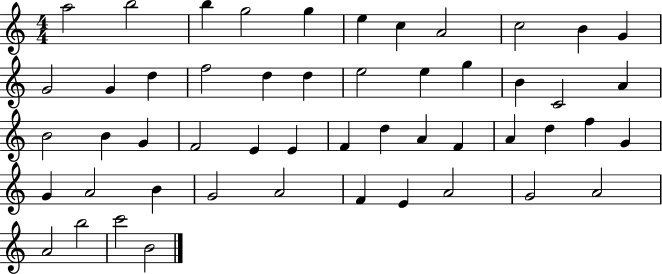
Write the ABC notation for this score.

X:1
T:
M:4/4
L:1/8
K:C
a4 b4 | b2 g4 g2 | e2 c2 A4 | c4 B2 G2 |
G4 G2 d2 | f4 d2 d2 | e4 e2 g2 | B2 C4 A2 |
B4 B2 G2 | F4 E2 E2 | F2 d2 A2 F2 | A2 d2 f2 G2 |
G2 A4 B2 | G4 A4 | F2 E2 A4 | G4 A4 |
A4 b4 | c'4 B4 |]